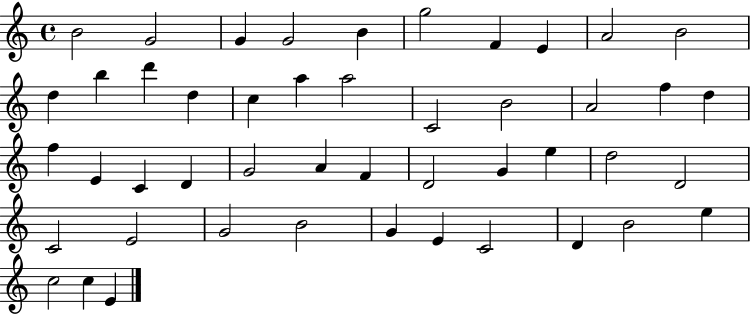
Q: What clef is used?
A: treble